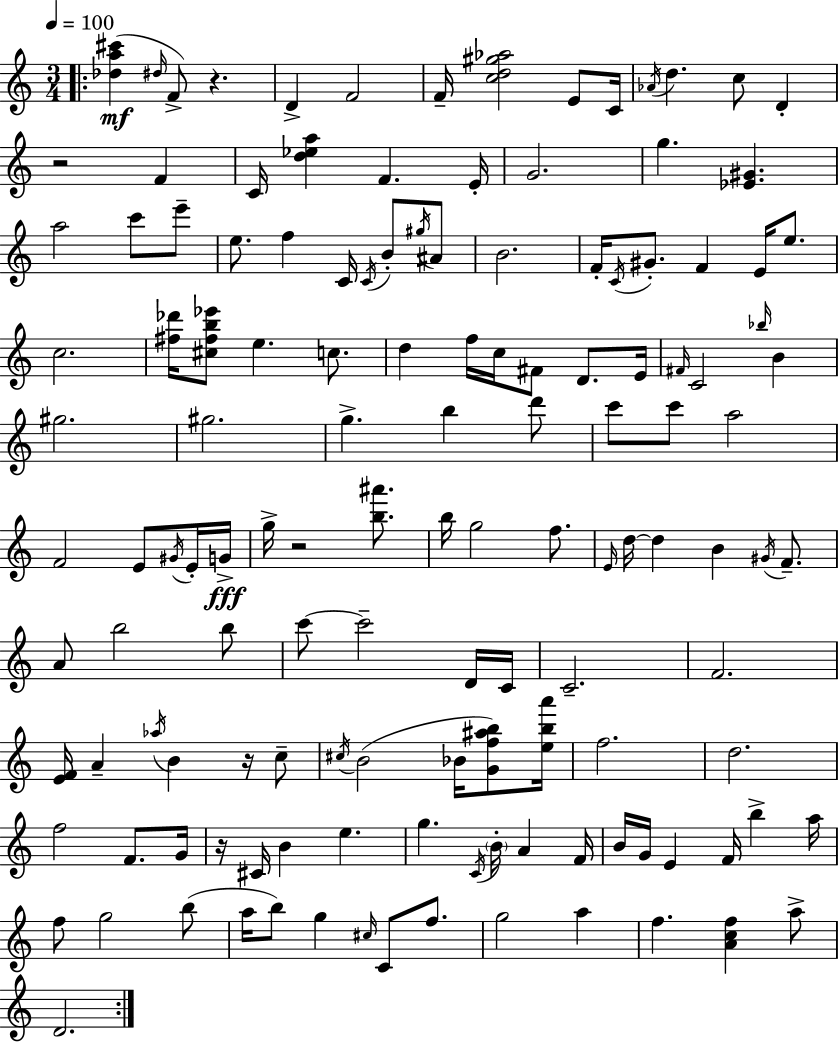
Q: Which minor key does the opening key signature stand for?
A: A minor